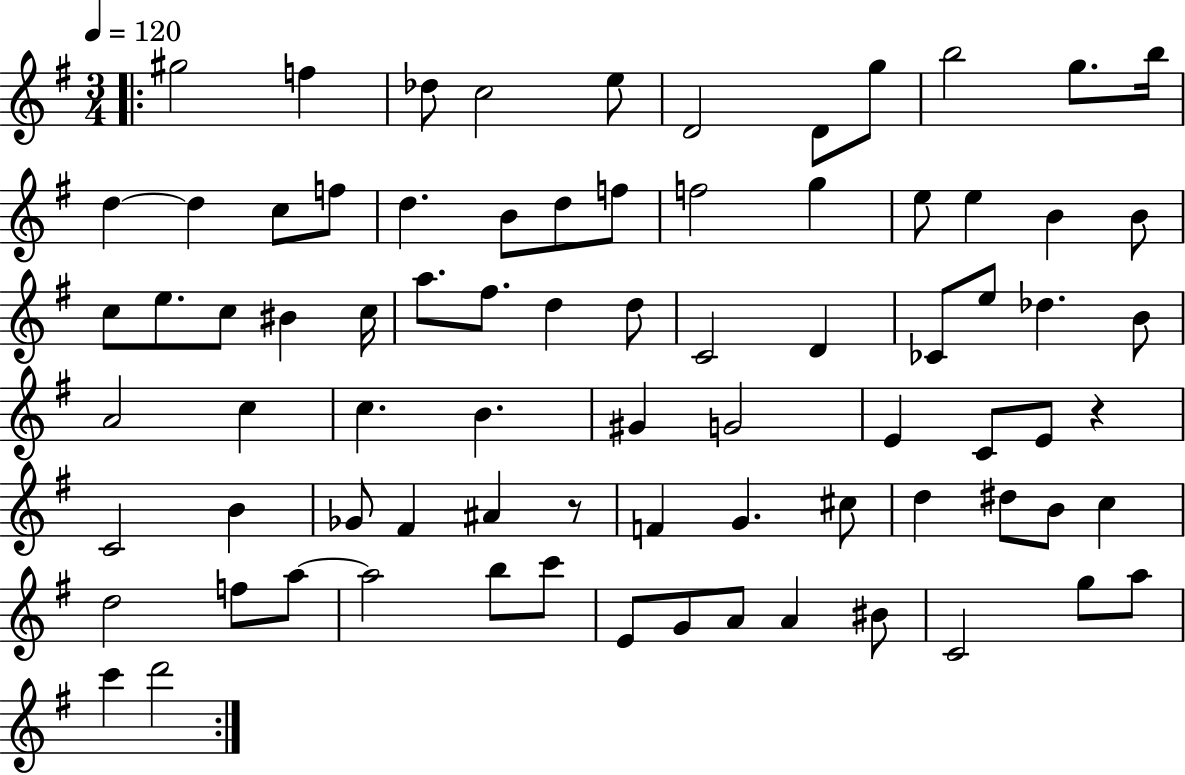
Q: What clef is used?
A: treble